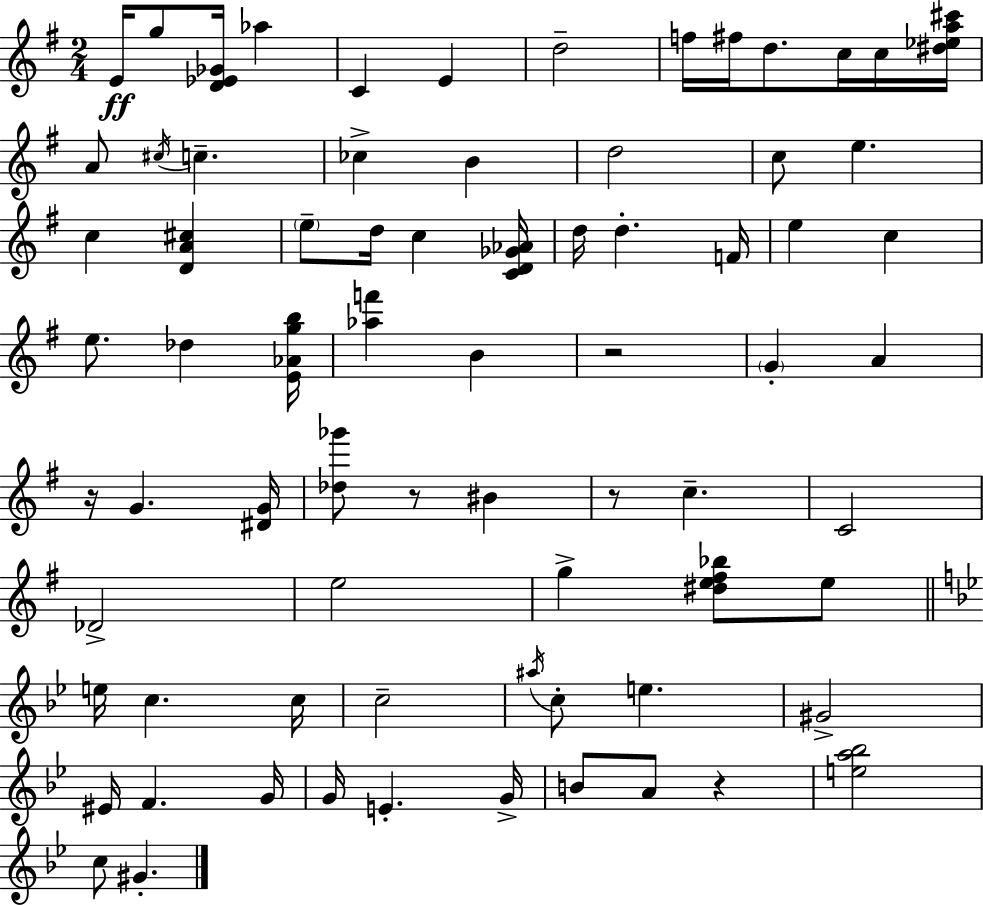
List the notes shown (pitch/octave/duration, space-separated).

E4/s G5/e [D4,Eb4,Gb4]/s Ab5/q C4/q E4/q D5/h F5/s F#5/s D5/e. C5/s C5/s [D#5,Eb5,A5,C#6]/s A4/e {C#5/s} C5/q. Cb5/q B4/q D5/h C5/e E5/q. C5/q [D4,A4,C#5]/q E5/e D5/s C5/q [C4,D4,Gb4,Ab4]/s D5/s D5/q. F4/s E5/q C5/q E5/e. Db5/q [E4,Ab4,G5,B5]/s [Ab5,F6]/q B4/q R/h G4/q A4/q R/s G4/q. [D#4,G4]/s [Db5,Gb6]/e R/e B#4/q R/e C5/q. C4/h Db4/h E5/h G5/q [D#5,E5,F#5,Bb5]/e E5/e E5/s C5/q. C5/s C5/h {A#5/s} C5/e E5/q. G#4/h E#4/s F4/q. G4/s G4/s E4/q. G4/s B4/e A4/e R/q [E5,A5,Bb5]/h C5/e G#4/q.